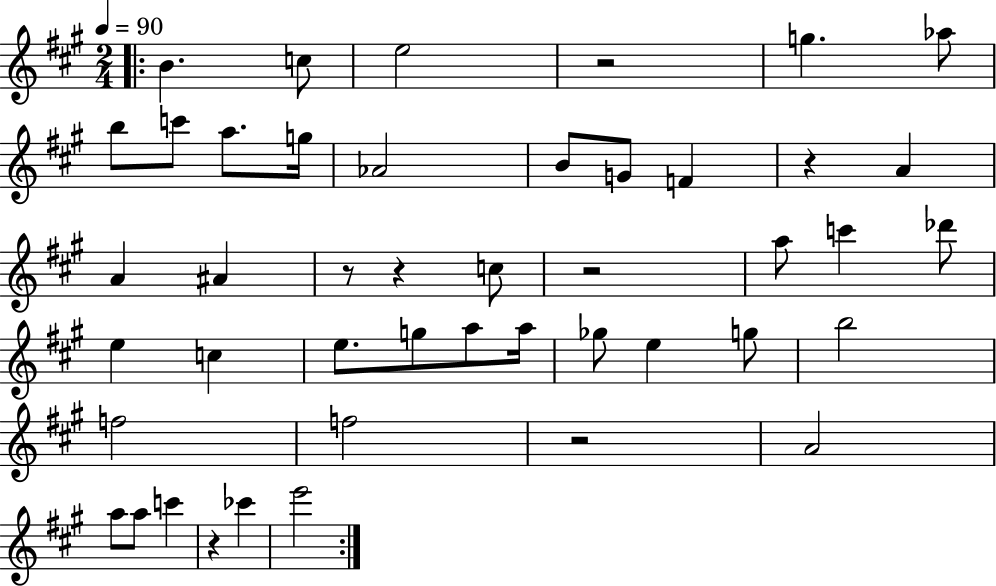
{
  \clef treble
  \numericTimeSignature
  \time 2/4
  \key a \major
  \tempo 4 = 90
  \repeat volta 2 { \bar ".|:" b'4. c''8 | e''2 | r2 | g''4. aes''8 | \break b''8 c'''8 a''8. g''16 | aes'2 | b'8 g'8 f'4 | r4 a'4 | \break a'4 ais'4 | r8 r4 c''8 | r2 | a''8 c'''4 des'''8 | \break e''4 c''4 | e''8. g''8 a''8 a''16 | ges''8 e''4 g''8 | b''2 | \break f''2 | f''2 | r2 | a'2 | \break a''8 a''8 c'''4 | r4 ces'''4 | e'''2 | }
}